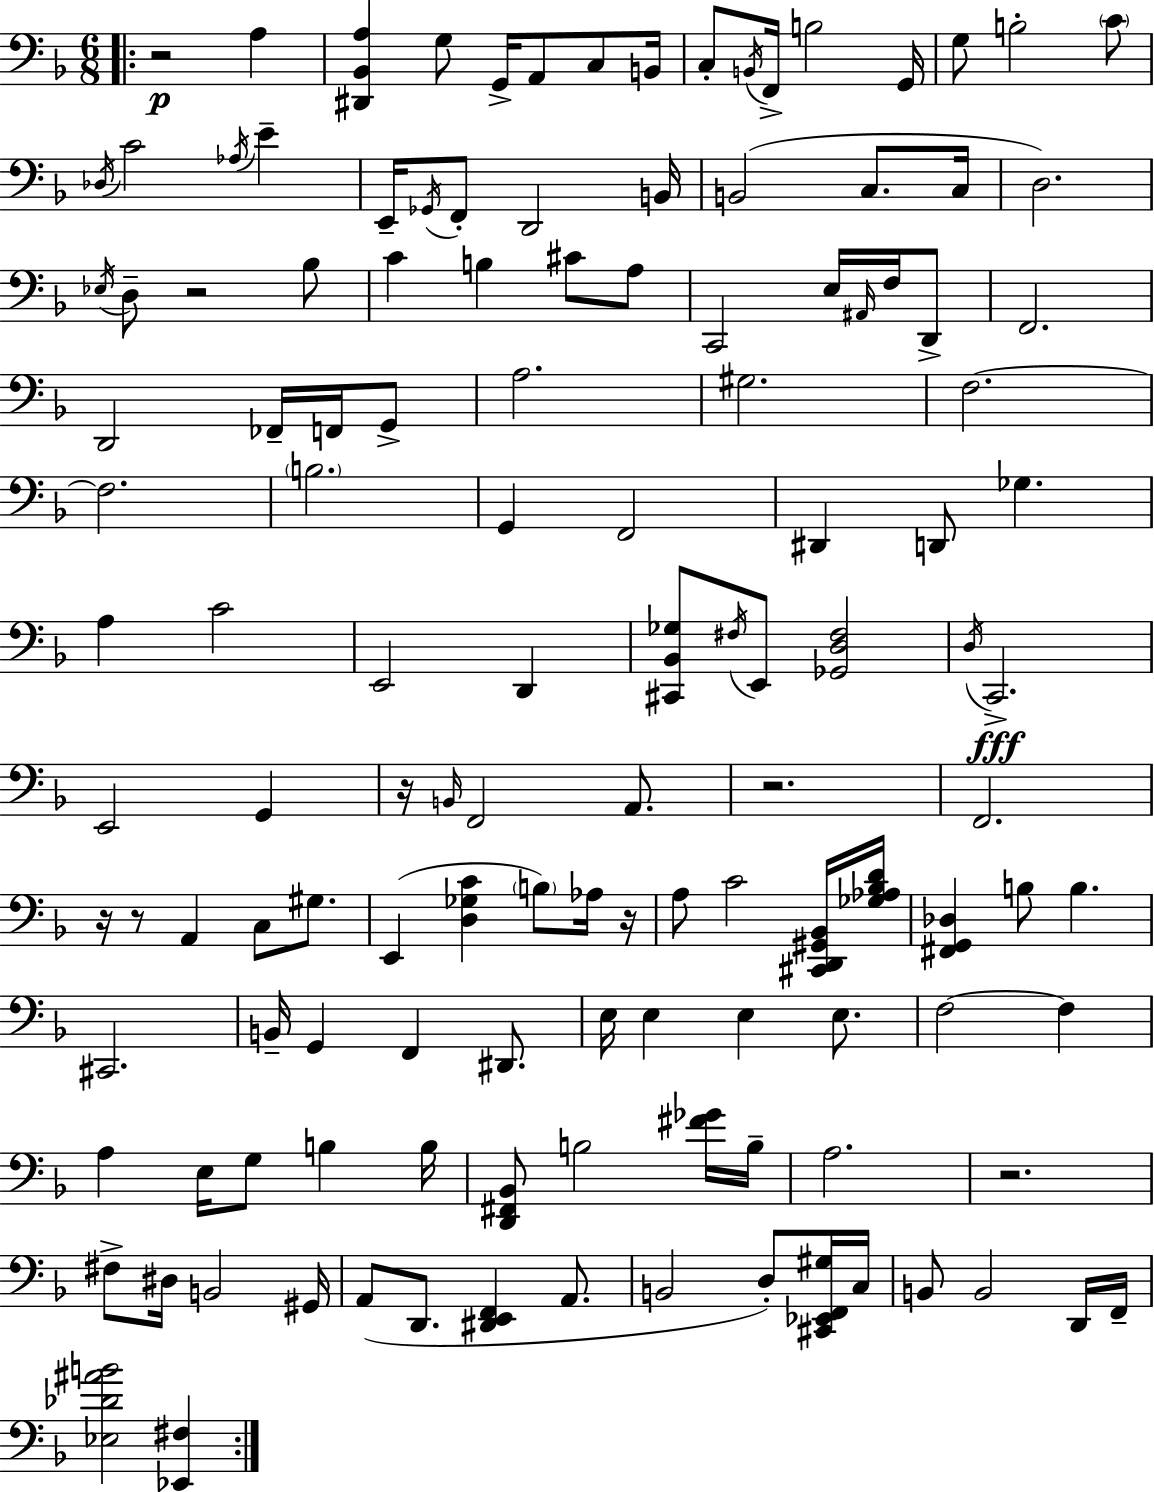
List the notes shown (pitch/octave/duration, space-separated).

R/h A3/q [D#2,Bb2,A3]/q G3/e G2/s A2/e C3/e B2/s C3/e {B2/s} F2/s B3/h G2/s G3/e B3/h C4/e {Db3/s} C4/h {Ab3/s} E4/q E2/s {Gb2/s} F2/e D2/h B2/s B2/h C3/e. C3/s D3/h. {Eb3/s} D3/e R/h Bb3/e C4/q B3/q C#4/e A3/e C2/h E3/s {A#2/s} F3/s D2/e F2/h. D2/h Fb2/s F2/s G2/e A3/h. G#3/h. F3/h. F3/h. B3/h. G2/q F2/h D#2/q D2/e Gb3/q. A3/q C4/h E2/h D2/q [C#2,Bb2,Gb3]/e {F#3/s} E2/e [Gb2,D3,F#3]/h {D3/s} C2/h. E2/h G2/q R/s {B2/s} F2/h A2/e. R/h. F2/h. R/s R/e A2/q C3/e G#3/e. E2/q [D3,Gb3,C4]/q B3/e Ab3/s R/s A3/e C4/h [C#2,D2,G#2,Bb2]/s [Gb3,Ab3,Bb3,D4]/s [F#2,G2,Db3]/q B3/e B3/q. C#2/h. B2/s G2/q F2/q D#2/e. E3/s E3/q E3/q E3/e. F3/h F3/q A3/q E3/s G3/e B3/q B3/s [D2,F#2,Bb2]/e B3/h [F#4,Gb4]/s B3/s A3/h. R/h. F#3/e D#3/s B2/h G#2/s A2/e D2/e. [D#2,E2,F2]/q A2/e. B2/h D3/e [C#2,Eb2,F2,G#3]/s C3/s B2/e B2/h D2/s F2/s [Eb3,Db4,A#4,B4]/h [Eb2,F#3]/q